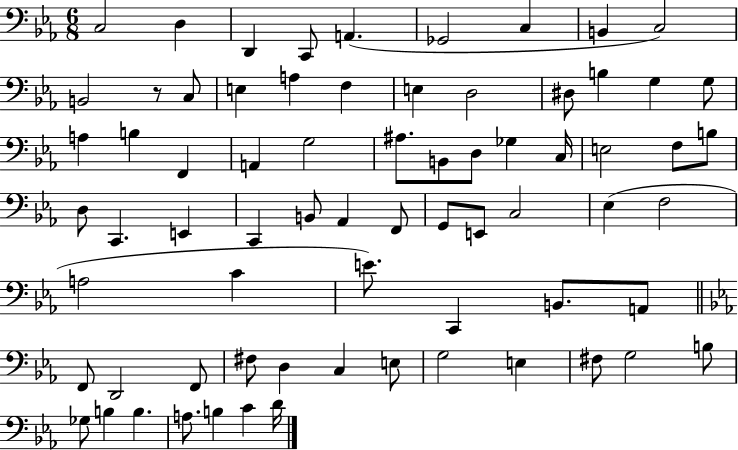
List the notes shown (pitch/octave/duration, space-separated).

C3/h D3/q D2/q C2/e A2/q. Gb2/h C3/q B2/q C3/h B2/h R/e C3/e E3/q A3/q F3/q E3/q D3/h D#3/e B3/q G3/q G3/e A3/q B3/q F2/q A2/q G3/h A#3/e. B2/e D3/e Gb3/q C3/s E3/h F3/e B3/e D3/e C2/q. E2/q C2/q B2/e Ab2/q F2/e G2/e E2/e C3/h Eb3/q F3/h A3/h C4/q E4/e. C2/q B2/e. A2/e F2/e D2/h F2/e F#3/e D3/q C3/q E3/e G3/h E3/q F#3/e G3/h B3/e Gb3/e B3/q B3/q. A3/e. B3/q C4/q D4/s